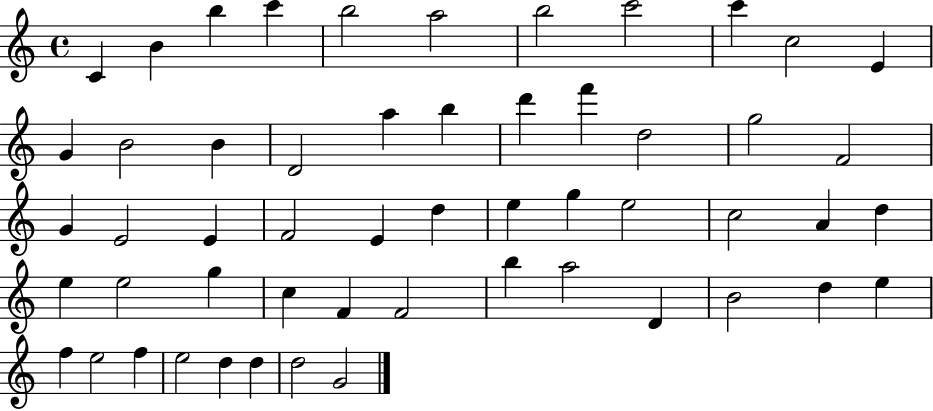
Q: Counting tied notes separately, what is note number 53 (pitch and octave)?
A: D5